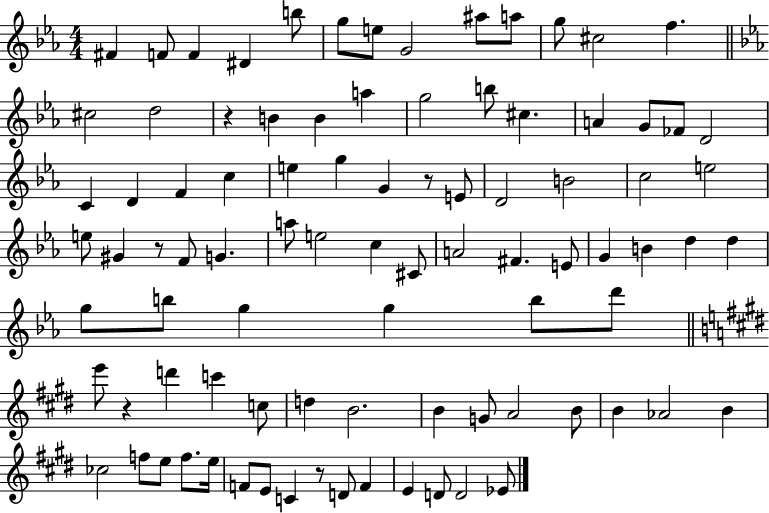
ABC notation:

X:1
T:
M:4/4
L:1/8
K:Eb
^F2 =F =F2 ^D2 =b | g =e G4 ^a =a | g ^c4 f3 ||
K:Cm
^c4 d4 | z2 =B2 =B2 =a2 | g4 =b ^c3 | =A2 G _F D4 |
C2 D2 F2 c2 | =e2 g2 G2 z =E | D4 =B4 | c4 =e4 |
=e ^G2 z F =G3 | =a =e4 c2 ^C | =A4 ^F3 =E | G2 =B2 d2 d2 |
g =b g2 g2 =b d' ||
K:E
e' z2 =d'2 =c'2 =c | =d2 B6 | B2 =G A4 B | B2 _A4 B2 |
_c4 =f e =f3/2 e/2 | =F E =C2 z =D =F2 | E2 =D =D4 _E |]